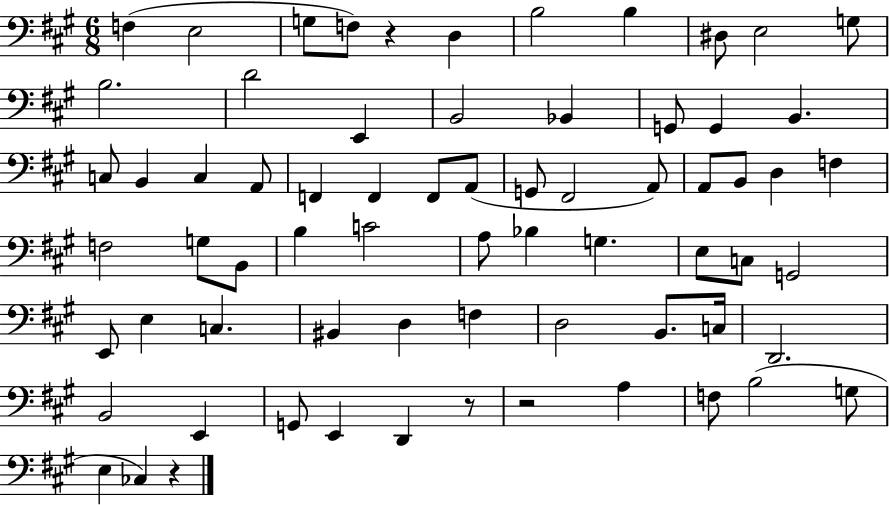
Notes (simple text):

F3/q E3/h G3/e F3/e R/q D3/q B3/h B3/q D#3/e E3/h G3/e B3/h. D4/h E2/q B2/h Bb2/q G2/e G2/q B2/q. C3/e B2/q C3/q A2/e F2/q F2/q F2/e A2/e G2/e F#2/h A2/e A2/e B2/e D3/q F3/q F3/h G3/e B2/e B3/q C4/h A3/e Bb3/q G3/q. E3/e C3/e G2/h E2/e E3/q C3/q. B#2/q D3/q F3/q D3/h B2/e. C3/s D2/h. B2/h E2/q G2/e E2/q D2/q R/e R/h A3/q F3/e B3/h G3/e E3/q Cb3/q R/q